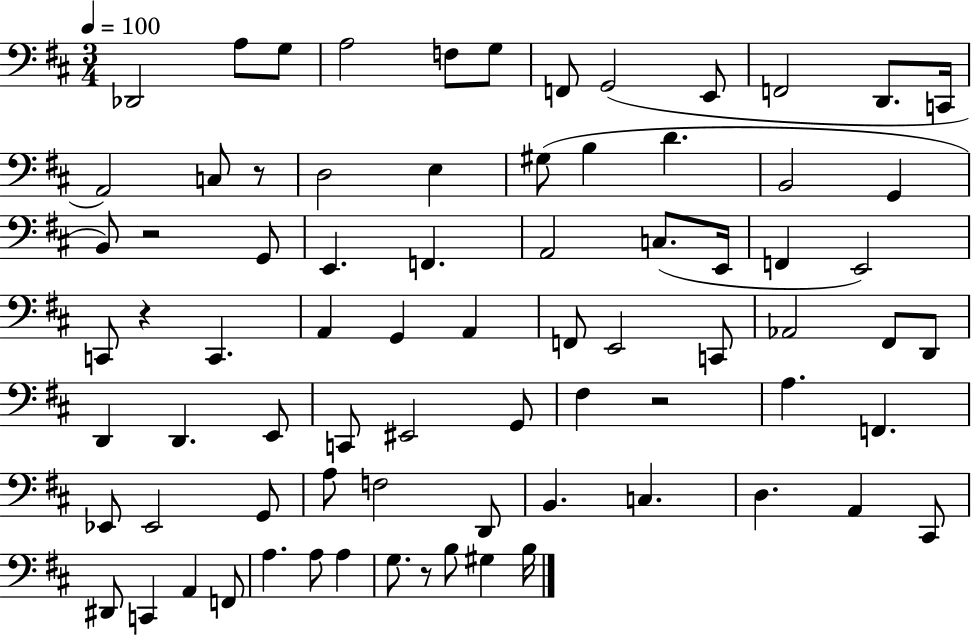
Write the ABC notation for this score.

X:1
T:
M:3/4
L:1/8
Q:1/4=100
K:D clef=bass
_D,,4 A, G, | A,4 =F, G, | =F,, (G,,4 E,, | =F,,4 D,,3/2 =C,,/2 |
A,,4) =C, z | D,4 E,2 | (^G, B,2 D3 | B,,4 G,,2 |
B,,) z4 G,, | E,,3 =F,,3 | A,,4 (=C,3/2 E,,/2 | =F,,2 E,,4) |
=C,, z2 =C,,3 | A,,2 G,,2 A,,2 | =F,, E,,4 =C,, | _A,,4 F,, D,, |
D,,2 D,,3 E,, | =C,, ^E,,4 G,, | F,2 z4 | A,3 =F,,3 |
_E,, _E,,4 G,, | A, =F,4 D,, | B,,3 =C,3 | D,3 A,,2 C,, |
^D,, =C,,2 A,,2 =F,, | A,3 A, A,2 | G,3/2 z B, ^G,2 B,/2 |]